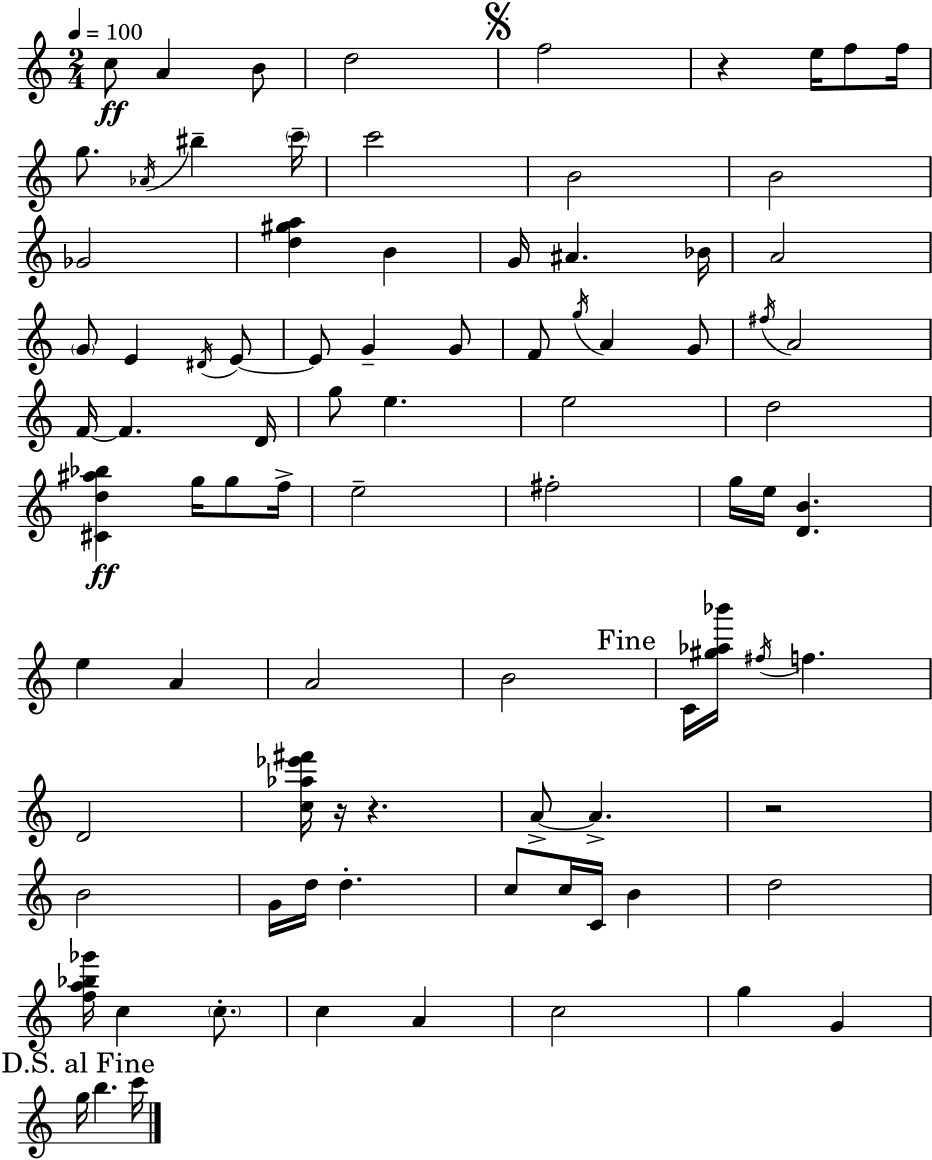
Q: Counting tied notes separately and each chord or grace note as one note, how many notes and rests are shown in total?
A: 87